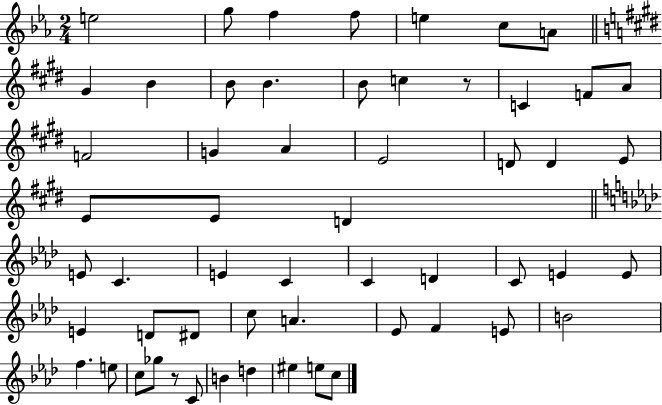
{
  \clef treble
  \numericTimeSignature
  \time 2/4
  \key ees \major
  e''2 | g''8 f''4 f''8 | e''4 c''8 a'8 | \bar "||" \break \key e \major gis'4 b'4 | b'8 b'4. | b'8 c''4 r8 | c'4 f'8 a'8 | \break f'2 | g'4 a'4 | e'2 | d'8 d'4 e'8 | \break e'8 e'8 d'4 | \bar "||" \break \key aes \major e'8 c'4. | e'4 c'4 | c'4 d'4 | c'8 e'4 e'8 | \break e'4 d'8 dis'8 | c''8 a'4. | ees'8 f'4 e'8 | b'2 | \break f''4. e''8 | c''8 ges''8 r8 c'8 | b'4 d''4 | eis''4 e''8 c''8 | \break \bar "|."
}